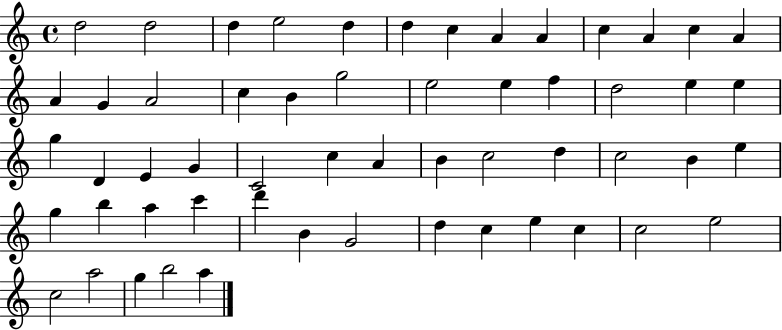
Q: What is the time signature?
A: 4/4